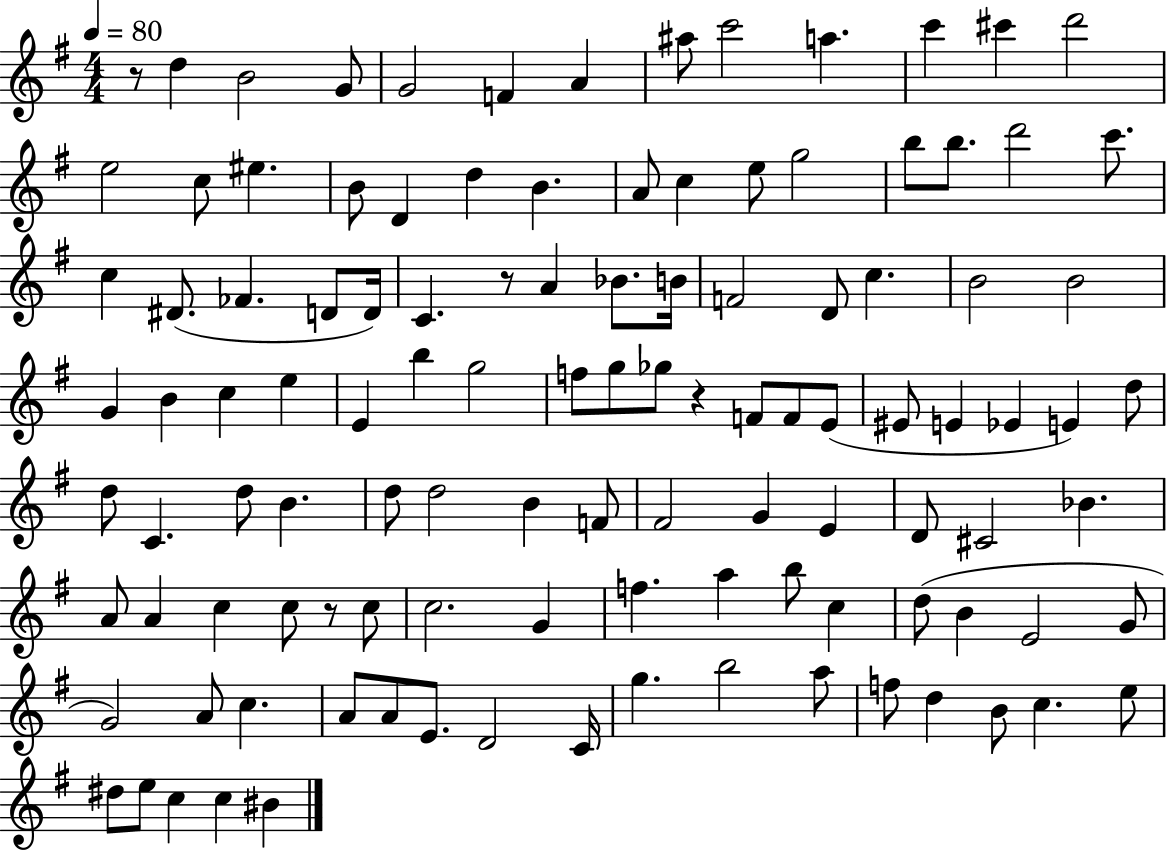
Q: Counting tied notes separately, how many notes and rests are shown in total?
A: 113